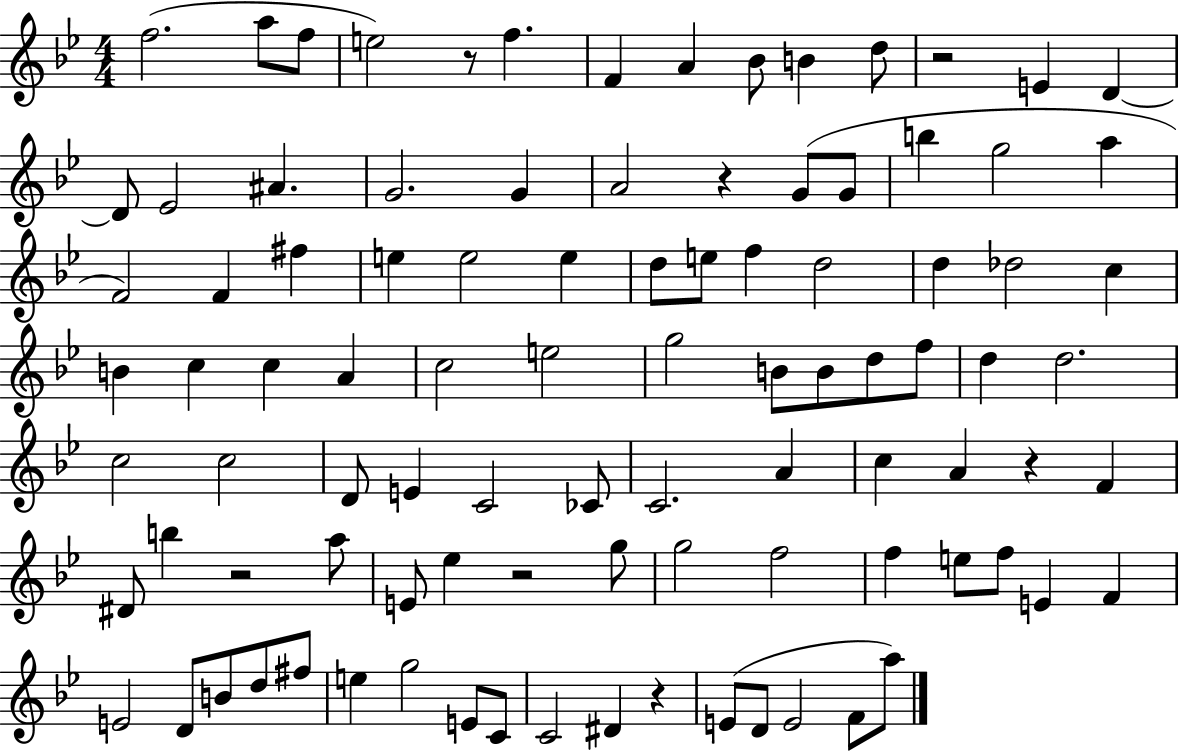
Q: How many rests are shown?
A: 7